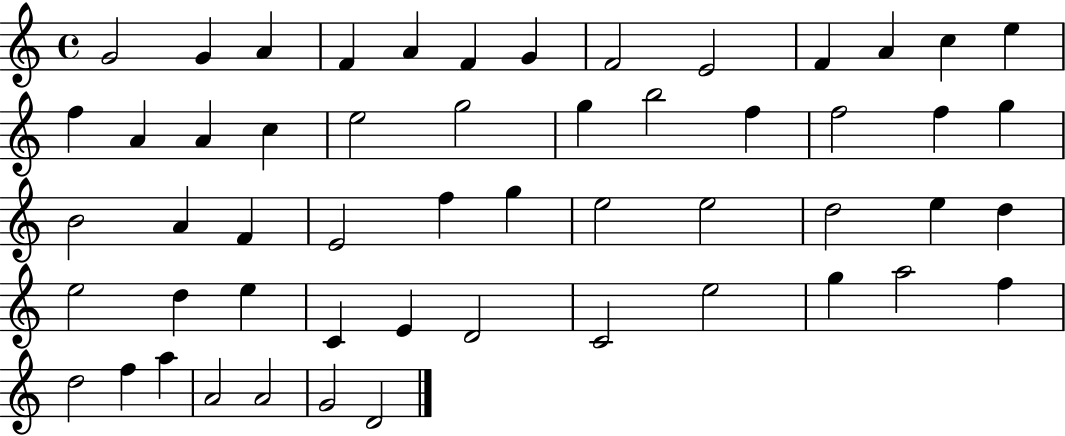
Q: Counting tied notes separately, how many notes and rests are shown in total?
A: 54